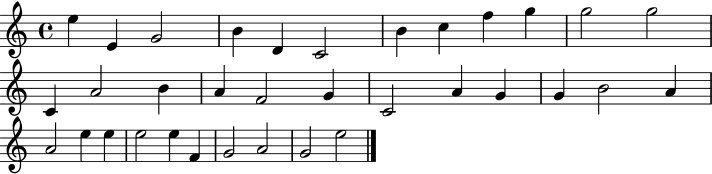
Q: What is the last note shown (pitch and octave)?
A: E5